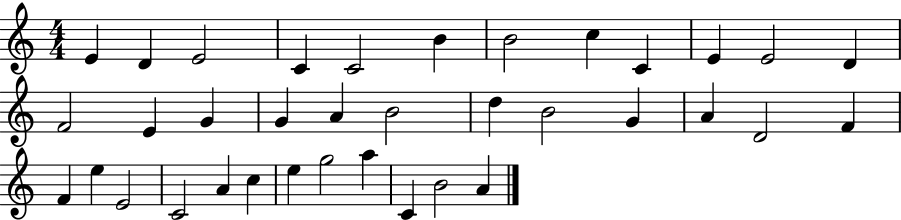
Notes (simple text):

E4/q D4/q E4/h C4/q C4/h B4/q B4/h C5/q C4/q E4/q E4/h D4/q F4/h E4/q G4/q G4/q A4/q B4/h D5/q B4/h G4/q A4/q D4/h F4/q F4/q E5/q E4/h C4/h A4/q C5/q E5/q G5/h A5/q C4/q B4/h A4/q